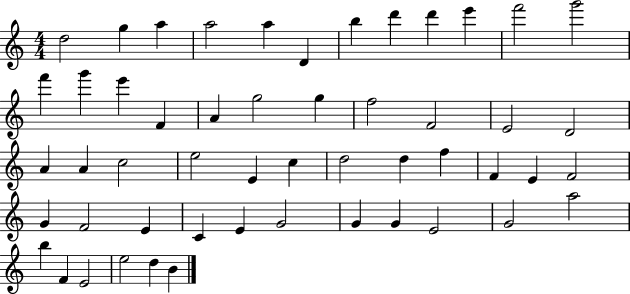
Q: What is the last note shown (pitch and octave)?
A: B4